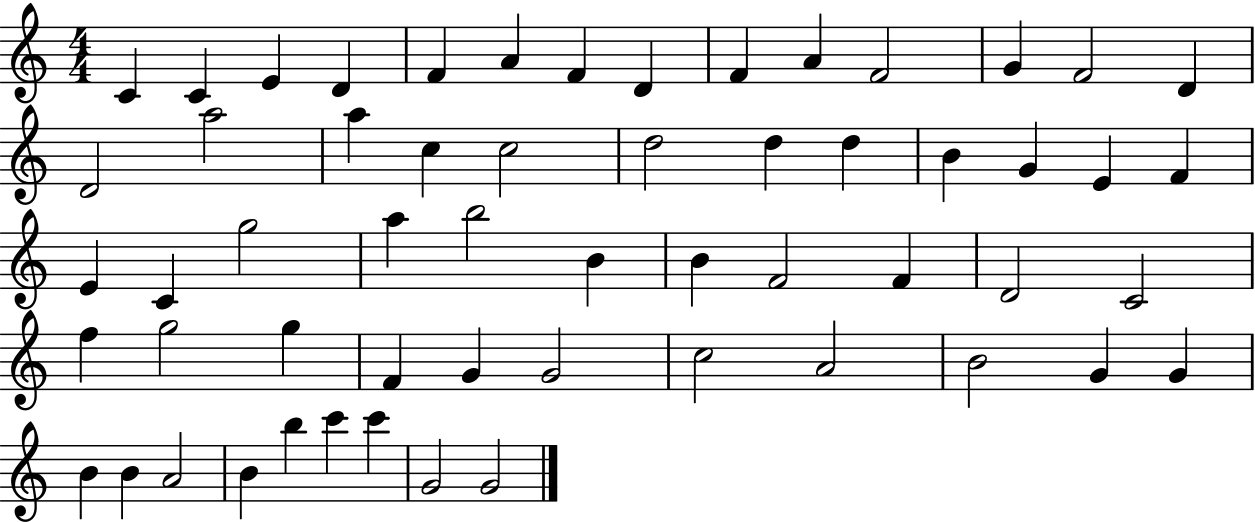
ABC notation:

X:1
T:
M:4/4
L:1/8
K:C
C2 C2 E2 D2 | F2 A2 F2 D2 | F2 A2 F4 | G2 F4 D2 |
D4 a4 | a2 c2 c4 | d4 d2 d2 | B2 G2 E2 F2 |
E2 C2 g4 | a2 b4 B2 | B2 F4 F2 | D4 C4 |
f2 g4 g2 | F2 G2 G4 | c4 A4 | B4 G2 G2 |
B2 B2 A4 | B2 b2 c'2 c'2 | G4 G4 |]